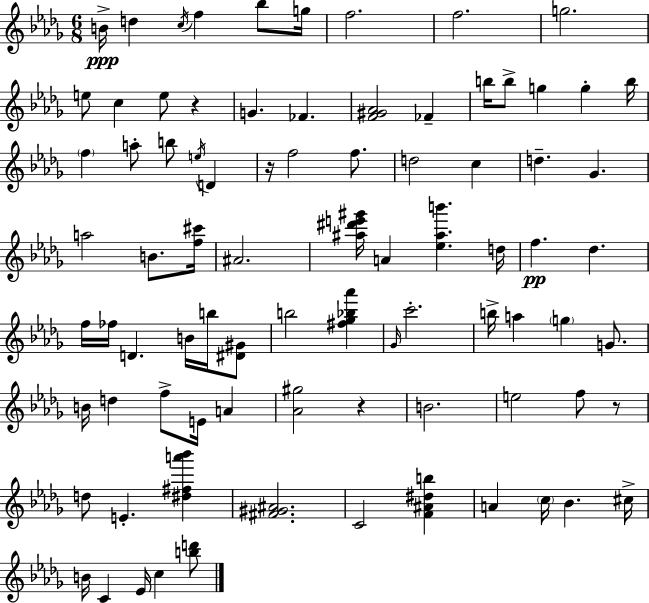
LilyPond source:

{
  \clef treble
  \numericTimeSignature
  \time 6/8
  \key bes \minor
  b'16->\ppp d''4 \acciaccatura { c''16 } f''4 bes''8 g''16 | f''2. | f''2. | g''2. | \break e''8 c''4 e''8 r4 | g'4. fes'4. | <f' gis' aes'>2 fes'4-- | b''16 b''8-> g''4 g''4-. b''16 | \break \parenthesize f''4 a''8-. b''8 \acciaccatura { e''16 } d'4 | r16 f''2 f''8. | d''2 c''4 | d''4.-- ges'4. | \break a''2 b'8. <f'' cis'''>16 | ais'2. | <ais'' dis''' e''' gis'''>16 a'4 <ees'' ais'' b'''>4. d''16 | f''4.\pp des''4. | \break f''16 fes''16 d'4. b'16 b''16 <dis' gis'>8 | b''2 <fis'' ges'' bes'' aes'''>4 | \grace { ges'16 } c'''2.-. | b''16-> a''4 \parenthesize g''4 g'8. | \break b'16 d''4 f''8-> e'16 a'4 | <aes' gis''>2 r4 | b'2. | e''2 f''8 r8 | \break d''8 e'4.-. <dis'' fis'' a''' bes'''>4 | <fis' gis' ais'>2. | c'2 <f' ais' dis'' b''>4 | a'4 \parenthesize c''16 bes'4. cis''16-> | \break b'16 c'4 ees'16 c''4 <b'' d'''>8 | \bar "|."
}